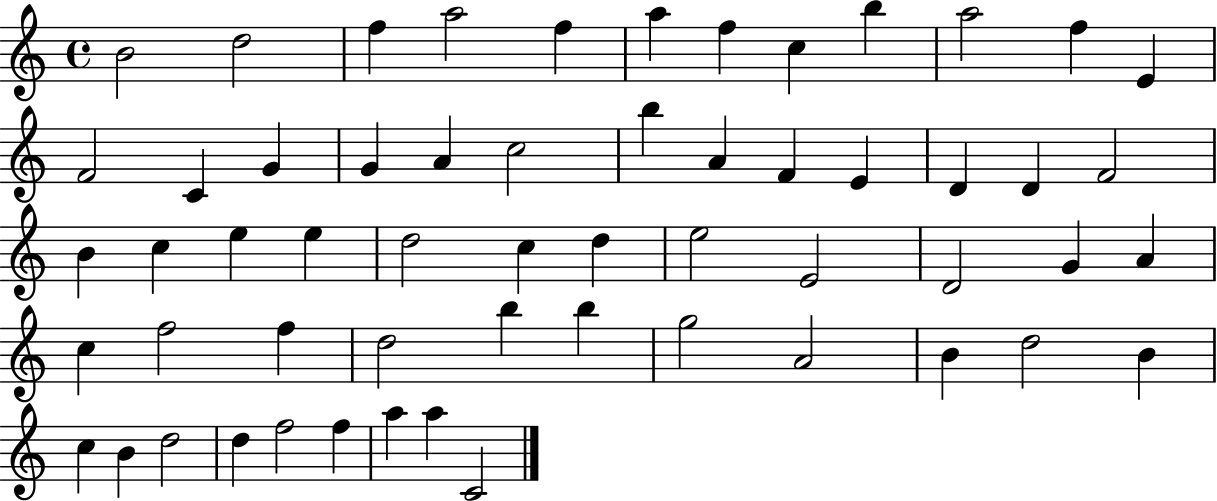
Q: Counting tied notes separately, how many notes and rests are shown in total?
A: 57